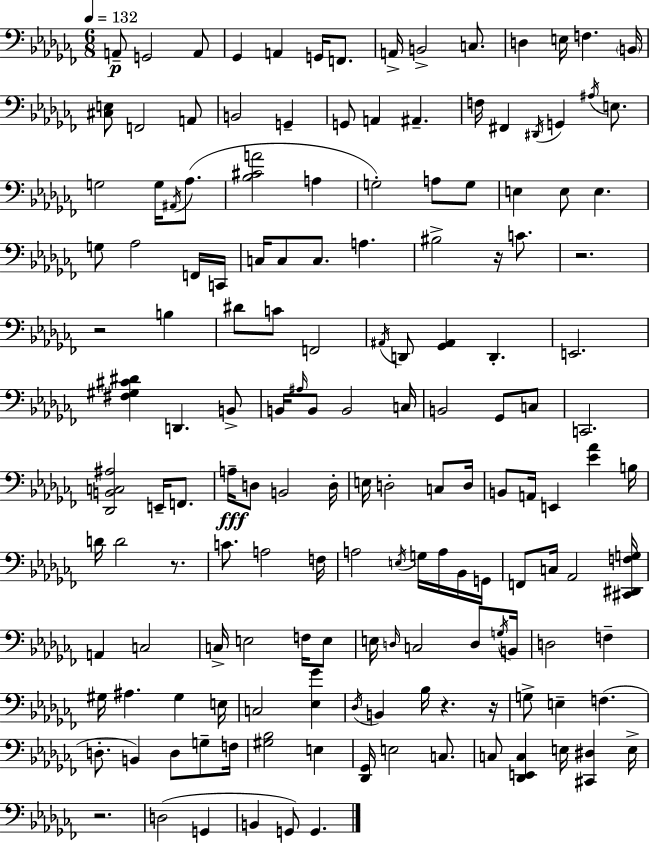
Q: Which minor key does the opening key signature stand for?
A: Ab minor